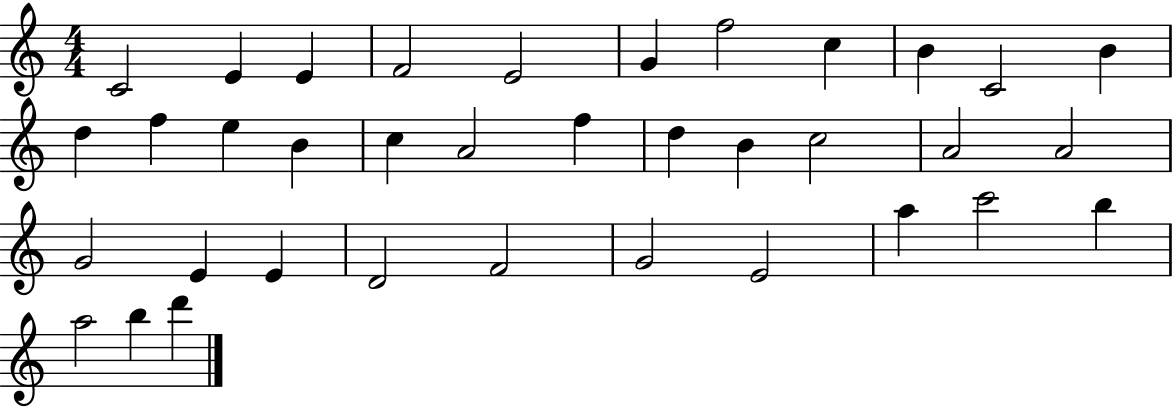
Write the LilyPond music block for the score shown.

{
  \clef treble
  \numericTimeSignature
  \time 4/4
  \key c \major
  c'2 e'4 e'4 | f'2 e'2 | g'4 f''2 c''4 | b'4 c'2 b'4 | \break d''4 f''4 e''4 b'4 | c''4 a'2 f''4 | d''4 b'4 c''2 | a'2 a'2 | \break g'2 e'4 e'4 | d'2 f'2 | g'2 e'2 | a''4 c'''2 b''4 | \break a''2 b''4 d'''4 | \bar "|."
}